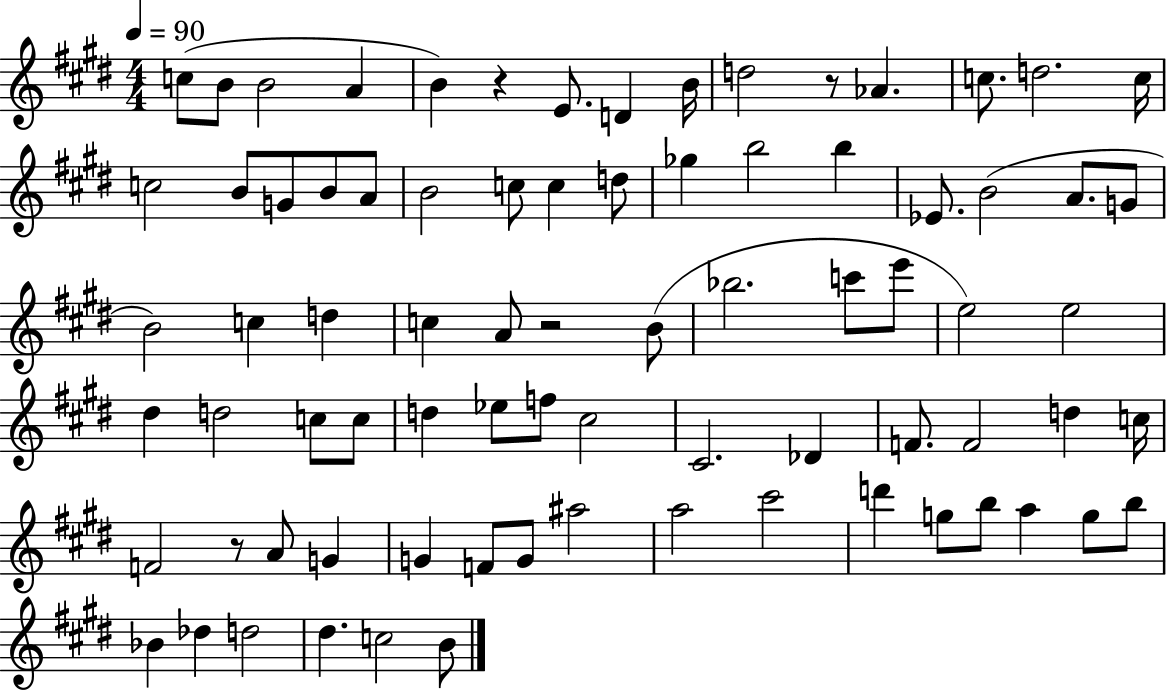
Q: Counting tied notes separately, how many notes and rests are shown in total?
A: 79